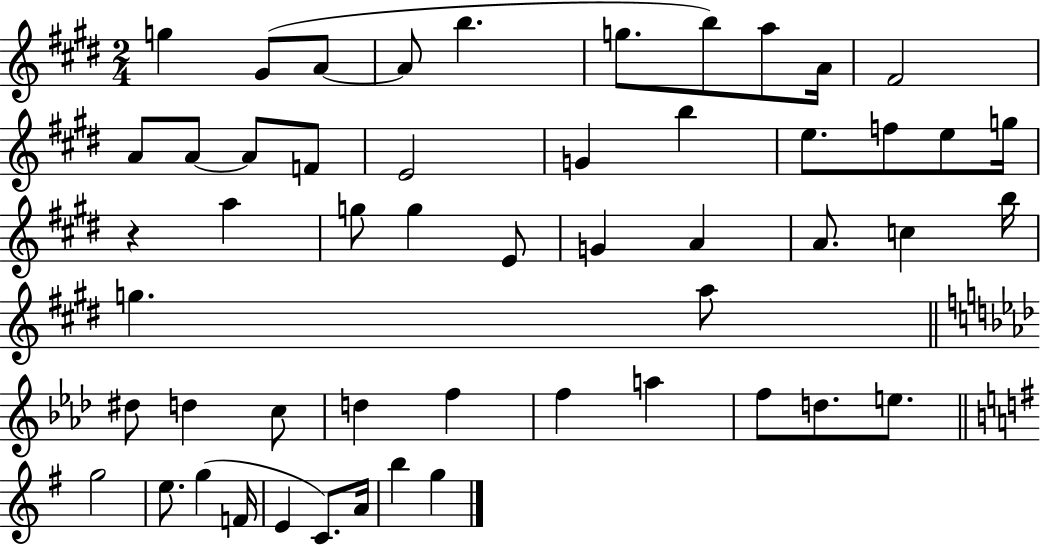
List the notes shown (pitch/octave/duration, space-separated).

G5/q G#4/e A4/e A4/e B5/q. G5/e. B5/e A5/e A4/s F#4/h A4/e A4/e A4/e F4/e E4/h G4/q B5/q E5/e. F5/e E5/e G5/s R/q A5/q G5/e G5/q E4/e G4/q A4/q A4/e. C5/q B5/s G5/q. A5/e D#5/e D5/q C5/e D5/q F5/q F5/q A5/q F5/e D5/e. E5/e. G5/h E5/e. G5/q F4/s E4/q C4/e. A4/s B5/q G5/q